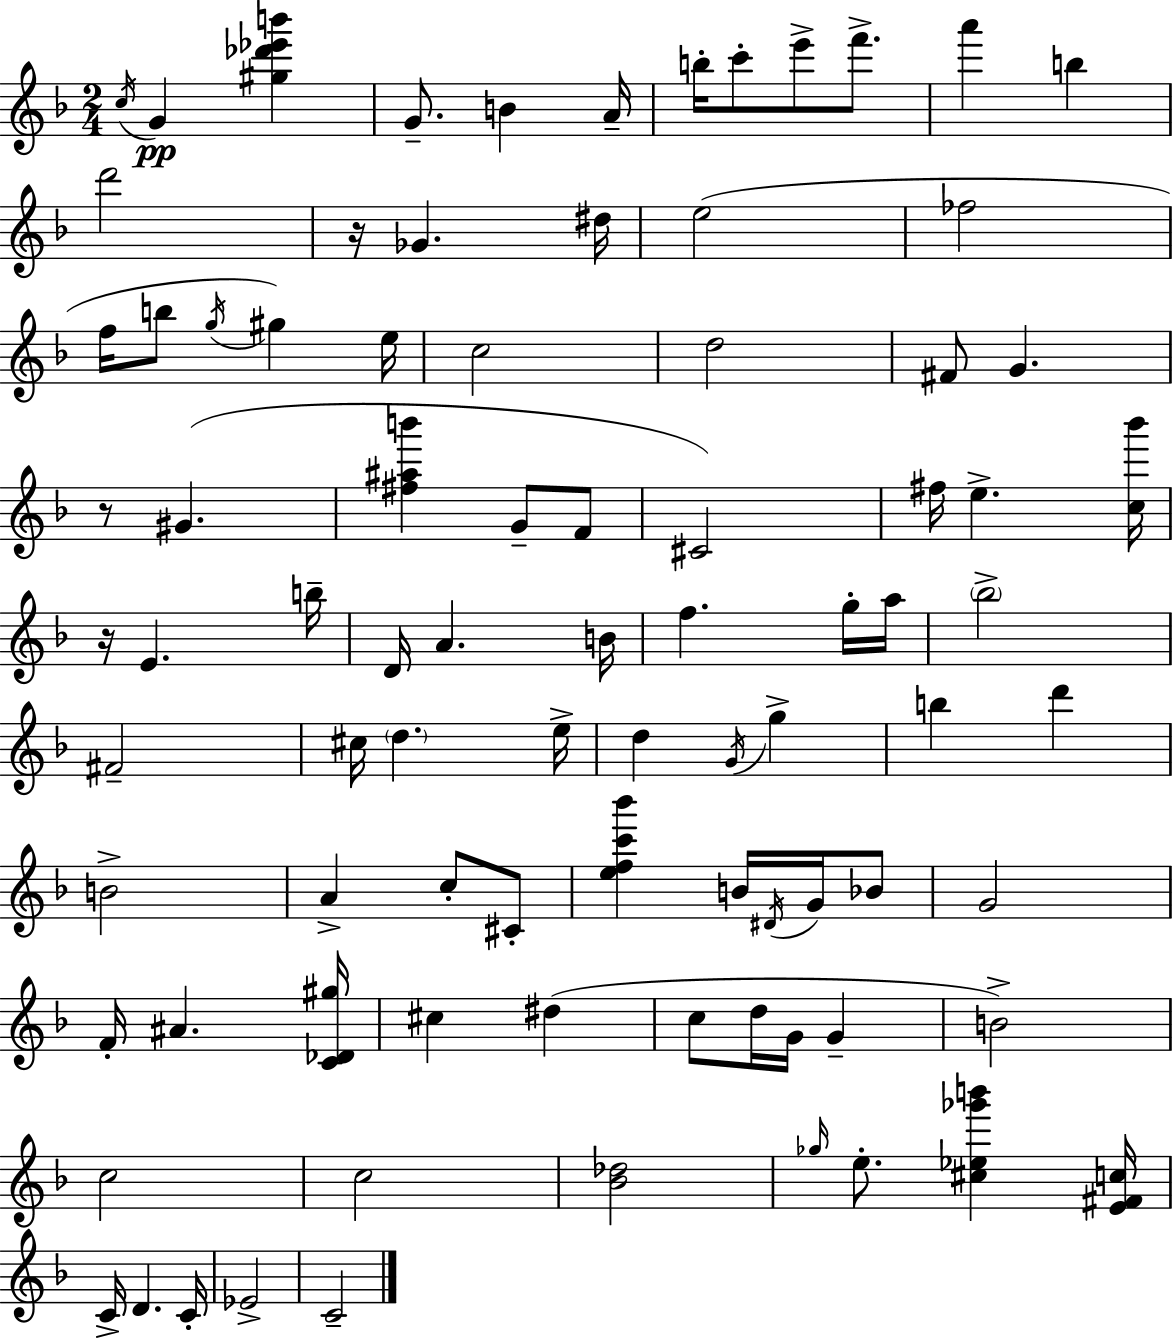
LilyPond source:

{
  \clef treble
  \numericTimeSignature
  \time 2/4
  \key d \minor
  \acciaccatura { c''16 }\pp g'4 <gis'' des''' ees''' b'''>4 | g'8.-- b'4 a'16-- | b''16-. c'''8-. e'''8-> f'''8.-> | a'''4 b''4 | \break d'''2 | r16 ges'4. dis''16 | e''2( | fes''2 | \break f''16 b''8 \acciaccatura { g''16 }) gis''4 e''16 | c''2 | d''2 | fis'8 g'4. | \break r8 gis'4.( | <fis'' ais'' b'''>4 g'8-- f'8 | cis'2) | fis''16 e''4.-> <c'' bes'''>16 | \break r16 e'4. b''16-- | d'16 a'4. b'16 | f''4. g''16-. a''16 | \parenthesize bes''2-> | \break fis'2-- | cis''16 \parenthesize d''4. e''16-> | d''4 \acciaccatura { g'16 } g''4-> | b''4 d'''4 | \break b'2-> | a'4-> c''8-. cis'8-. | <e'' f'' c''' bes'''>4 b'16 \acciaccatura { dis'16 } g'16 bes'8 | g'2 | \break f'16-. ais'4. <c' des' gis''>16 | cis''4 dis''4( | c''8 d''16 g'16 g'4-- | b'2->) | \break c''2 | c''2 | <bes' des''>2 | \grace { ges''16 } e''8.-. <cis'' ees'' ges''' b'''>4 <e' fis' c''>16 | \break c'16-> d'4. c'16-. | ees'2-> | c'2-- | \bar "|."
}